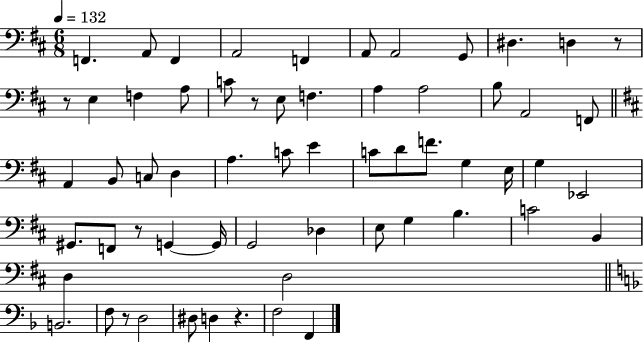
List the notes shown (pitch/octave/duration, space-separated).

F2/q. A2/e F2/q A2/h F2/q A2/e A2/h G2/e D#3/q. D3/q R/e R/e E3/q F3/q A3/e C4/e R/e E3/e F3/q. A3/q A3/h B3/e A2/h F2/e A2/q B2/e C3/e D3/q A3/q. C4/e E4/q C4/e D4/e F4/e. G3/q E3/s G3/q Eb2/h G#2/e. F2/e R/e G2/q G2/s G2/h Db3/q E3/e G3/q B3/q. C4/h B2/q D3/q D3/h B2/h. F3/e R/e D3/h D#3/e D3/q R/q. F3/h F2/q